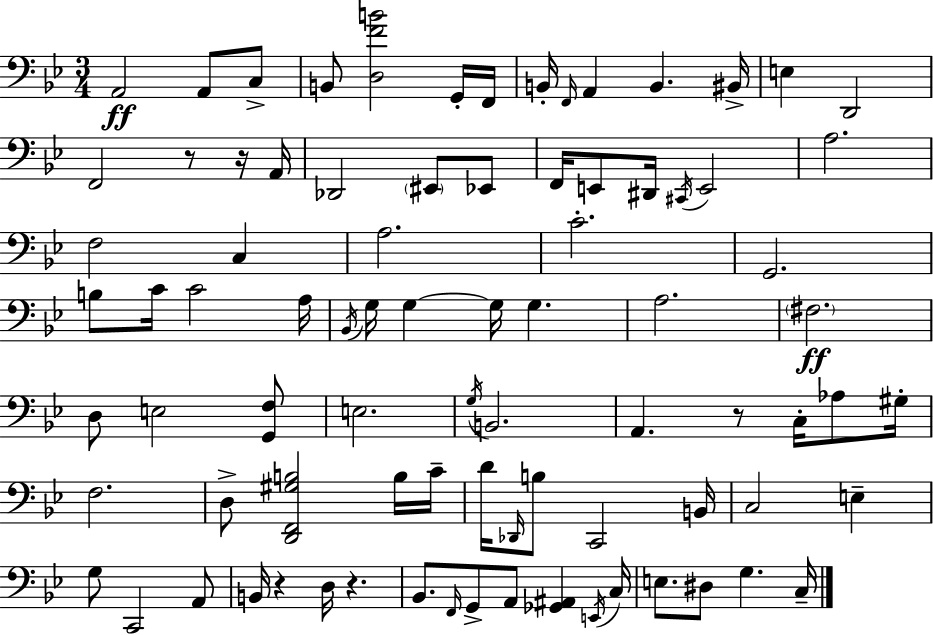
A2/h A2/e C3/e B2/e [D3,F4,B4]/h G2/s F2/s B2/s {F2/s} A2/q B2/q. B#2/s E3/q D2/h F2/h R/e R/s A2/s Db2/h E#2/e Eb2/e F2/s E2/e D#2/s {C#2/s} E2/h A3/h. F3/h C3/q A3/h. C4/h. G2/h. B3/e C4/s C4/h A3/s {Bb2/s} G3/s G3/q G3/s G3/q. A3/h. F#3/h. D3/e E3/h [G2,F3]/e E3/h. {G3/s} B2/h. A2/q. R/e C3/s Ab3/e G#3/s F3/h. D3/e [D2,F2,G#3,B3]/h B3/s C4/s D4/s {Db2/s} B3/e C2/h B2/s C3/h E3/q G3/e C2/h A2/e B2/s R/q D3/s R/q. Bb2/e. {F2/s} G2/e A2/e [Gb2,A#2]/q {E2/s} C3/s E3/e. D#3/e G3/q. C3/s